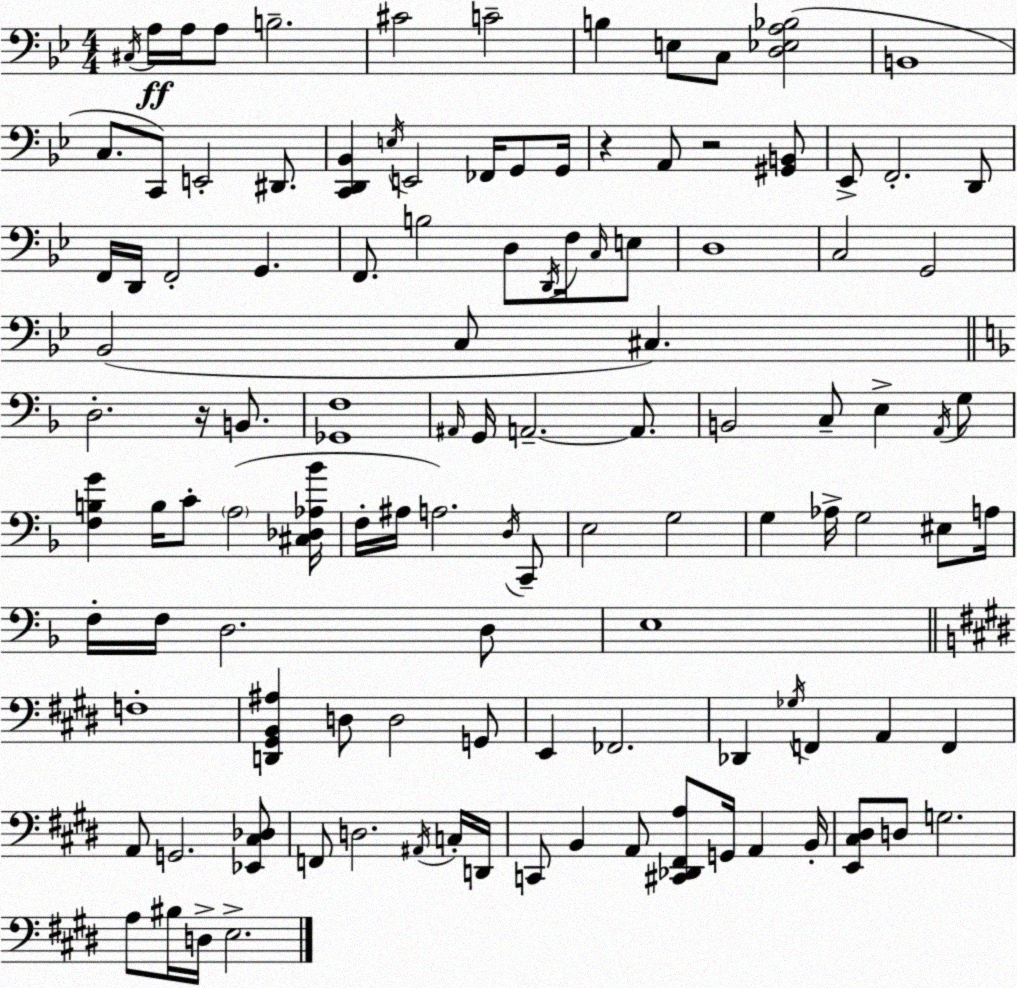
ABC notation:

X:1
T:
M:4/4
L:1/8
K:Bb clef=bass
{/^C,/2} !ff!A,/2 A,/2 A, !tenuto!=B,6 | ^C4 !tenuto!=C4 | =B,2 =E, C, ([D,_E,A,_B,]4 | =B,,8 |
C,3/2 C,,) .=E,,4 ^D,,3/2 | [C,,D,,B,,]2 {/=E,/2} =E,,4 _F,,/2 G,, G,,/2 | z2 A,, z4 [^G,,=B,,] | !accent!E,, .F,,6 D,, |
F,,/2 D,,/2 .F,,4 G,,3 | F,,3/2 =B,4 D, {/D,,/2} F,/2 {C,/2} =E, | D,8 | C,4 G,,4 |
(B,,4 C, ^C,3) ||
K:F clef=bass
.D,6 z/2 =B,,3/2 | [_G,,F,]8 | {^A,,/2} G,,/2 !tenuto!=A,,6- =A,,3/2 | =B,,4 !tenuto!C, !accent!E,2 {/A,,/2} G, |
[F,=B,G]2 =B,/2 .C (A,4 [^C,_D,_A,_B]/2 | .F,/2 ^A,/2 =A,6) {/D,/2} !tenuto!C,, | E,4 G,4 | G,2 !accent!_A,/2 G,4 ^E, =A,/2 |
.F,/2 F,/2 D,6 D, | E,8 ||
K:E clef=bass
.=F,8 | [=D,,G,,B,,^A,]2 =D, =D,4 =G,, | E,,2 _F,,6 | _D,,2 {/_G,/2} =F,,2 A,,2 =F,,2 |
A,, =G,,6 [_E,,C,_D,] | =F,, =D,6 {/^A,,/2} .=C,/2 =D,,/2 | =C,, B,,2 A,, [^C,,_D,,F,,A,] =G,,/2 A,,2 .B,,/2 | [E,,C,D,] =D, =G,6 |
A, ^B,/2 !accent!=D,/2 !accent!E,6 |]